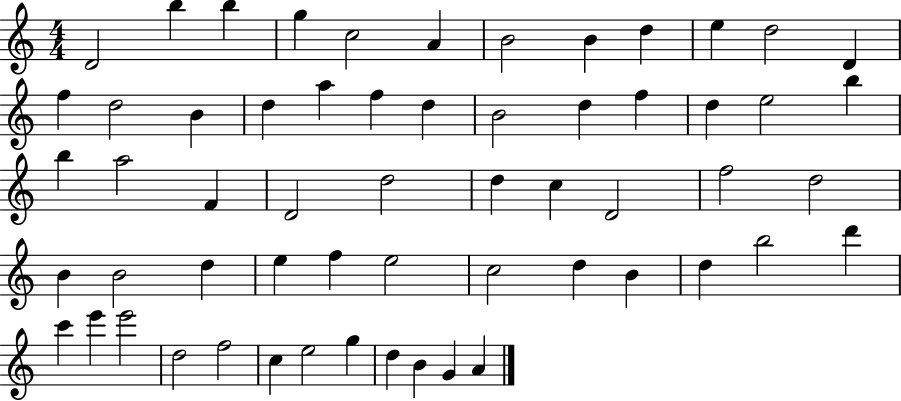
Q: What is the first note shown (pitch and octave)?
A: D4